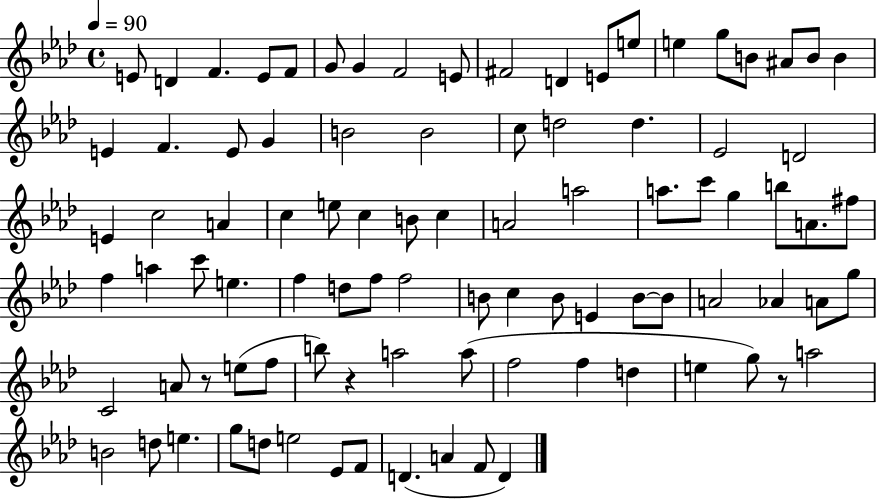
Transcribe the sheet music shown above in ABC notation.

X:1
T:
M:C
L:1/8
Q:1/4=90
K:Ab
=E =D2 F3 =E F | G G2 F4 =E | ^F4 =D2 =E =e | =e2 g =B ^A =B =B2 |
=E2 F3 =E G2 | =B4 =B4 | c =d4 =d3 | E4 =D4 |
=E2 c4 =A2 | c2 =e c2 =B c2 | =A4 =a4 | =a3/2 c' g2 =b =A3/2 ^f |
f2 =a2 c' =e3 | f2 =d f f4 | =B c2 =B =E2 =B- =B | =A4 _A2 =A g |
C4 =A z (=e f | =b) z2 =a4 (=a | f4 f2 =d2 | =e2 g) z =a4 |
=B4 =d =e3 | g =d =e4 _E F | (=D3 =A2 F =D2) |]